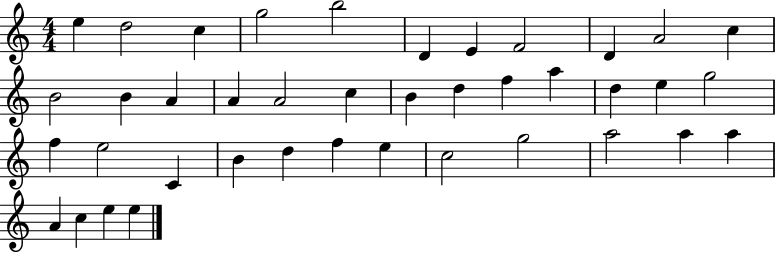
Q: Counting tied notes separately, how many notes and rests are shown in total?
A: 40